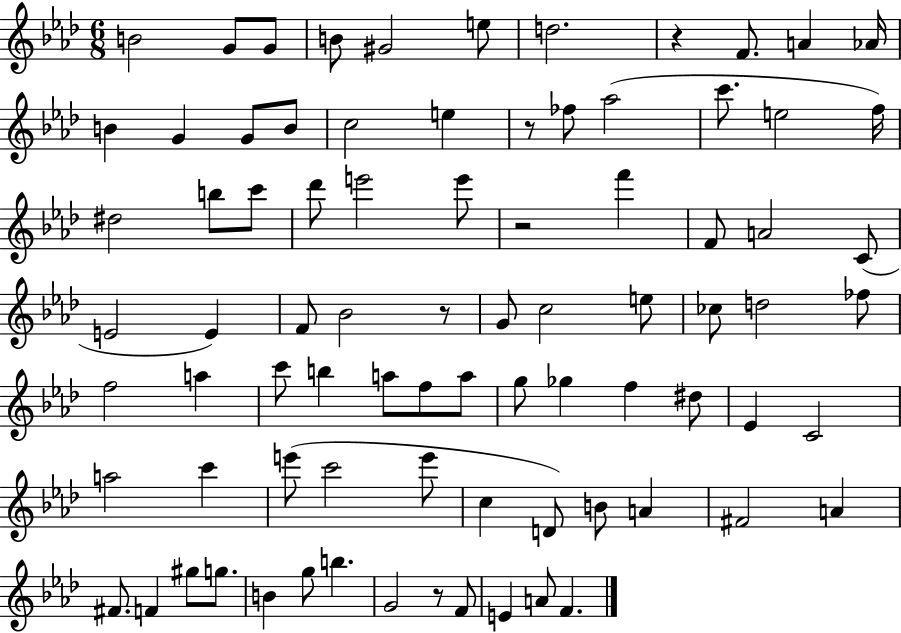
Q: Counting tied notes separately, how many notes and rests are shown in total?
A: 82